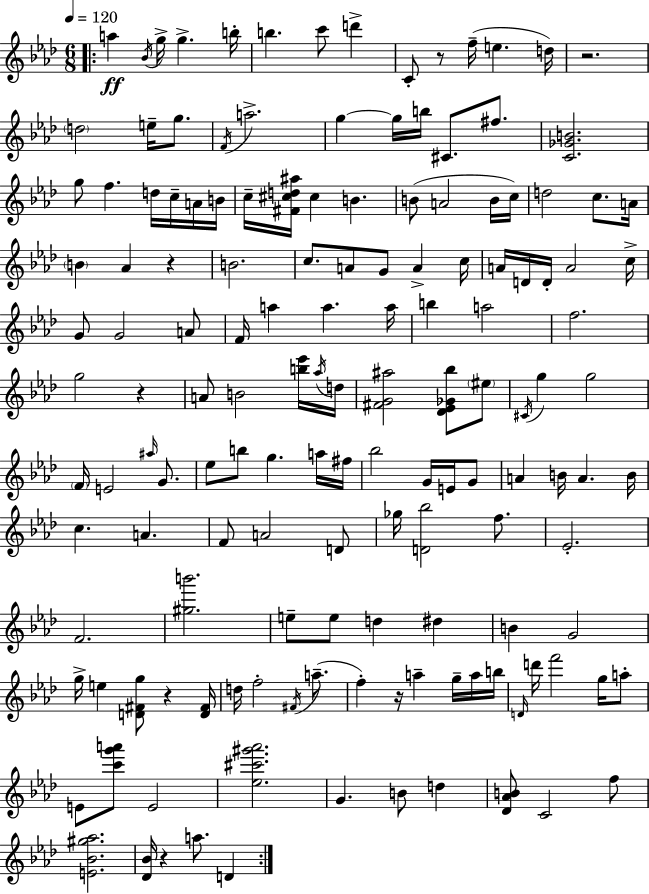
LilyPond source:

{
  \clef treble
  \numericTimeSignature
  \time 6/8
  \key f \minor
  \tempo 4 = 120
  \repeat volta 2 { \bar ".|:" a''4\ff \acciaccatura { bes'16 } g''16-> g''4.-> b''16-. | b''4. c'''8 d'''4-> | c'8-. r8 f''16--( e''4. d''16) | r2. | \break \parenthesize d''2 e''16-- g''8. | \acciaccatura { f'16 } a''2.-> | g''4~ g''16 b''16 cis'8. fis''8. | <c' ges' b'>2. | \break g''8 f''4. d''16 c''16-- a'16 b'16 | c''16-- <fis' cis'' d'' ais''>16 cis''4 b'4. | b'8( a'2 b'16 c''16) | d''2 c''8. a'16 | \break \parenthesize b'4 aes'4 r4 | b'2. | c''8. a'8 g'8 a'4-> c''16 | a'16 d'16 d'16-. a'2 c''16-> | \break g'8 g'2 a'8 | f'16 a''4 a''4. a''16 | b''4 a''2 | f''2. | \break g''2 r4 | a'8 b'2 <b'' ees'''>16 \acciaccatura { aes''16 } d''16 | <fis' g' ais''>2 <des' ees' ges' bes''>8 \parenthesize eis''8 | \acciaccatura { cis'16 } g''4 g''2 | \break \parenthesize f'16 e'2 \grace { ais''16 } g'8. | ees''8 b''8 g''4. a''16 fis''16 | bes''2 g'16 e'16 g'8 | a'4 b'16 a'4. b'16 | \break c''4. a'4. | f'8 a'2 d'8 | ges''16 <d' bes''>2 f''8. | ees'2.-. | \break f'2. | <gis'' b'''>2. | e''8-- e''8 d''4 dis''4 | b'4 g'2 | \break g''16-> e''4 <d' fis' g''>8 r4 <d' fis'>16 | d''16 f''2-. \acciaccatura { fis'16 }( a''8.-- | f''4-.) r16 a''4-- g''16-- a''16 b''16 | \grace { d'16 } d'''16 f'''2 g''16 a''8-. | \break e'8 <c''' g''' a'''>8 e'2 | <ees'' cis''' gis''' aes'''>2. | g'4. b'8 d''4 | <des' aes' b'>8 c'2 f''8 | \break <e' bes' gis'' aes''>2. | <des' bes'>16 r4 a''8. d'4 | }
}